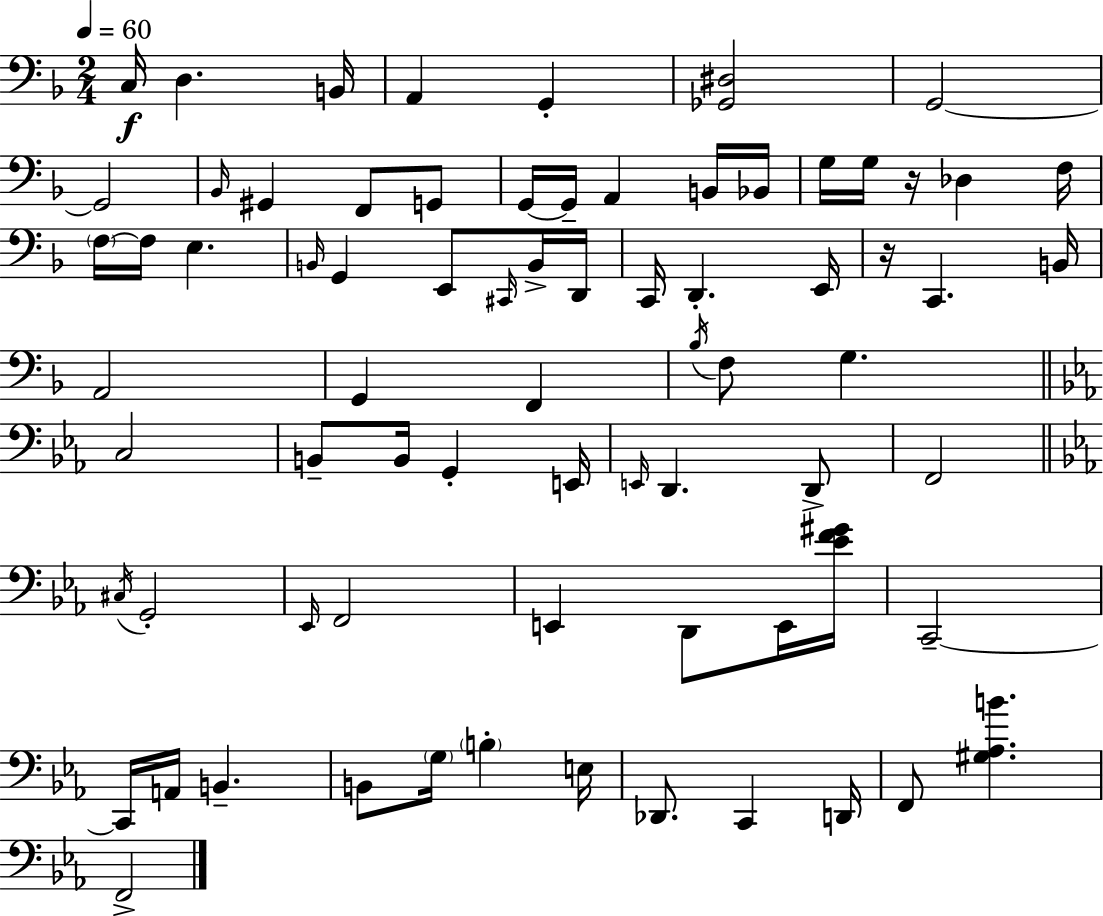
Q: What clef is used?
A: bass